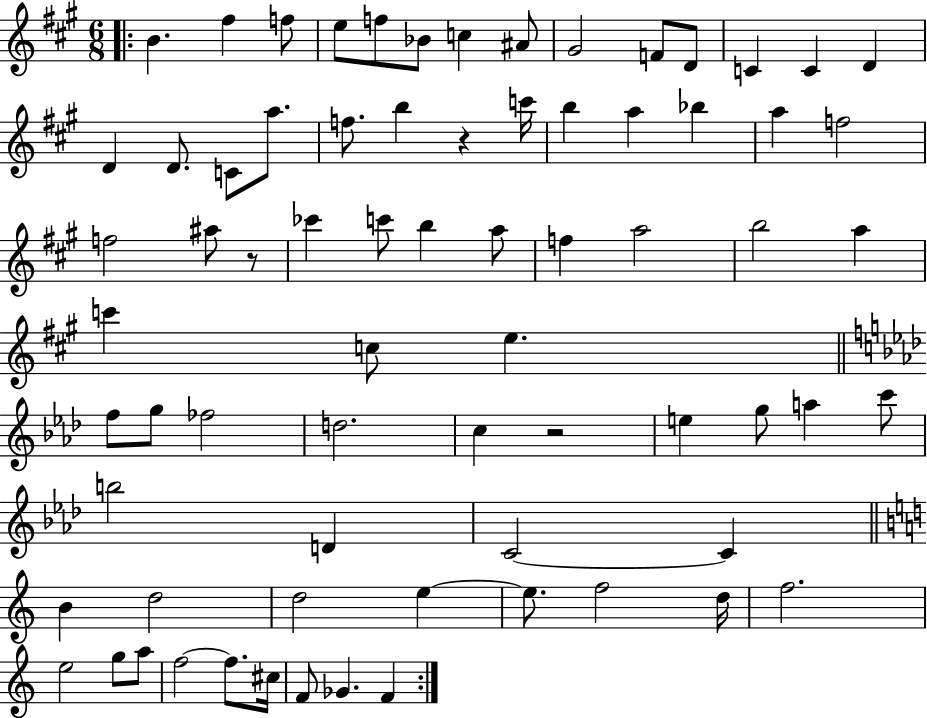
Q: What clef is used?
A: treble